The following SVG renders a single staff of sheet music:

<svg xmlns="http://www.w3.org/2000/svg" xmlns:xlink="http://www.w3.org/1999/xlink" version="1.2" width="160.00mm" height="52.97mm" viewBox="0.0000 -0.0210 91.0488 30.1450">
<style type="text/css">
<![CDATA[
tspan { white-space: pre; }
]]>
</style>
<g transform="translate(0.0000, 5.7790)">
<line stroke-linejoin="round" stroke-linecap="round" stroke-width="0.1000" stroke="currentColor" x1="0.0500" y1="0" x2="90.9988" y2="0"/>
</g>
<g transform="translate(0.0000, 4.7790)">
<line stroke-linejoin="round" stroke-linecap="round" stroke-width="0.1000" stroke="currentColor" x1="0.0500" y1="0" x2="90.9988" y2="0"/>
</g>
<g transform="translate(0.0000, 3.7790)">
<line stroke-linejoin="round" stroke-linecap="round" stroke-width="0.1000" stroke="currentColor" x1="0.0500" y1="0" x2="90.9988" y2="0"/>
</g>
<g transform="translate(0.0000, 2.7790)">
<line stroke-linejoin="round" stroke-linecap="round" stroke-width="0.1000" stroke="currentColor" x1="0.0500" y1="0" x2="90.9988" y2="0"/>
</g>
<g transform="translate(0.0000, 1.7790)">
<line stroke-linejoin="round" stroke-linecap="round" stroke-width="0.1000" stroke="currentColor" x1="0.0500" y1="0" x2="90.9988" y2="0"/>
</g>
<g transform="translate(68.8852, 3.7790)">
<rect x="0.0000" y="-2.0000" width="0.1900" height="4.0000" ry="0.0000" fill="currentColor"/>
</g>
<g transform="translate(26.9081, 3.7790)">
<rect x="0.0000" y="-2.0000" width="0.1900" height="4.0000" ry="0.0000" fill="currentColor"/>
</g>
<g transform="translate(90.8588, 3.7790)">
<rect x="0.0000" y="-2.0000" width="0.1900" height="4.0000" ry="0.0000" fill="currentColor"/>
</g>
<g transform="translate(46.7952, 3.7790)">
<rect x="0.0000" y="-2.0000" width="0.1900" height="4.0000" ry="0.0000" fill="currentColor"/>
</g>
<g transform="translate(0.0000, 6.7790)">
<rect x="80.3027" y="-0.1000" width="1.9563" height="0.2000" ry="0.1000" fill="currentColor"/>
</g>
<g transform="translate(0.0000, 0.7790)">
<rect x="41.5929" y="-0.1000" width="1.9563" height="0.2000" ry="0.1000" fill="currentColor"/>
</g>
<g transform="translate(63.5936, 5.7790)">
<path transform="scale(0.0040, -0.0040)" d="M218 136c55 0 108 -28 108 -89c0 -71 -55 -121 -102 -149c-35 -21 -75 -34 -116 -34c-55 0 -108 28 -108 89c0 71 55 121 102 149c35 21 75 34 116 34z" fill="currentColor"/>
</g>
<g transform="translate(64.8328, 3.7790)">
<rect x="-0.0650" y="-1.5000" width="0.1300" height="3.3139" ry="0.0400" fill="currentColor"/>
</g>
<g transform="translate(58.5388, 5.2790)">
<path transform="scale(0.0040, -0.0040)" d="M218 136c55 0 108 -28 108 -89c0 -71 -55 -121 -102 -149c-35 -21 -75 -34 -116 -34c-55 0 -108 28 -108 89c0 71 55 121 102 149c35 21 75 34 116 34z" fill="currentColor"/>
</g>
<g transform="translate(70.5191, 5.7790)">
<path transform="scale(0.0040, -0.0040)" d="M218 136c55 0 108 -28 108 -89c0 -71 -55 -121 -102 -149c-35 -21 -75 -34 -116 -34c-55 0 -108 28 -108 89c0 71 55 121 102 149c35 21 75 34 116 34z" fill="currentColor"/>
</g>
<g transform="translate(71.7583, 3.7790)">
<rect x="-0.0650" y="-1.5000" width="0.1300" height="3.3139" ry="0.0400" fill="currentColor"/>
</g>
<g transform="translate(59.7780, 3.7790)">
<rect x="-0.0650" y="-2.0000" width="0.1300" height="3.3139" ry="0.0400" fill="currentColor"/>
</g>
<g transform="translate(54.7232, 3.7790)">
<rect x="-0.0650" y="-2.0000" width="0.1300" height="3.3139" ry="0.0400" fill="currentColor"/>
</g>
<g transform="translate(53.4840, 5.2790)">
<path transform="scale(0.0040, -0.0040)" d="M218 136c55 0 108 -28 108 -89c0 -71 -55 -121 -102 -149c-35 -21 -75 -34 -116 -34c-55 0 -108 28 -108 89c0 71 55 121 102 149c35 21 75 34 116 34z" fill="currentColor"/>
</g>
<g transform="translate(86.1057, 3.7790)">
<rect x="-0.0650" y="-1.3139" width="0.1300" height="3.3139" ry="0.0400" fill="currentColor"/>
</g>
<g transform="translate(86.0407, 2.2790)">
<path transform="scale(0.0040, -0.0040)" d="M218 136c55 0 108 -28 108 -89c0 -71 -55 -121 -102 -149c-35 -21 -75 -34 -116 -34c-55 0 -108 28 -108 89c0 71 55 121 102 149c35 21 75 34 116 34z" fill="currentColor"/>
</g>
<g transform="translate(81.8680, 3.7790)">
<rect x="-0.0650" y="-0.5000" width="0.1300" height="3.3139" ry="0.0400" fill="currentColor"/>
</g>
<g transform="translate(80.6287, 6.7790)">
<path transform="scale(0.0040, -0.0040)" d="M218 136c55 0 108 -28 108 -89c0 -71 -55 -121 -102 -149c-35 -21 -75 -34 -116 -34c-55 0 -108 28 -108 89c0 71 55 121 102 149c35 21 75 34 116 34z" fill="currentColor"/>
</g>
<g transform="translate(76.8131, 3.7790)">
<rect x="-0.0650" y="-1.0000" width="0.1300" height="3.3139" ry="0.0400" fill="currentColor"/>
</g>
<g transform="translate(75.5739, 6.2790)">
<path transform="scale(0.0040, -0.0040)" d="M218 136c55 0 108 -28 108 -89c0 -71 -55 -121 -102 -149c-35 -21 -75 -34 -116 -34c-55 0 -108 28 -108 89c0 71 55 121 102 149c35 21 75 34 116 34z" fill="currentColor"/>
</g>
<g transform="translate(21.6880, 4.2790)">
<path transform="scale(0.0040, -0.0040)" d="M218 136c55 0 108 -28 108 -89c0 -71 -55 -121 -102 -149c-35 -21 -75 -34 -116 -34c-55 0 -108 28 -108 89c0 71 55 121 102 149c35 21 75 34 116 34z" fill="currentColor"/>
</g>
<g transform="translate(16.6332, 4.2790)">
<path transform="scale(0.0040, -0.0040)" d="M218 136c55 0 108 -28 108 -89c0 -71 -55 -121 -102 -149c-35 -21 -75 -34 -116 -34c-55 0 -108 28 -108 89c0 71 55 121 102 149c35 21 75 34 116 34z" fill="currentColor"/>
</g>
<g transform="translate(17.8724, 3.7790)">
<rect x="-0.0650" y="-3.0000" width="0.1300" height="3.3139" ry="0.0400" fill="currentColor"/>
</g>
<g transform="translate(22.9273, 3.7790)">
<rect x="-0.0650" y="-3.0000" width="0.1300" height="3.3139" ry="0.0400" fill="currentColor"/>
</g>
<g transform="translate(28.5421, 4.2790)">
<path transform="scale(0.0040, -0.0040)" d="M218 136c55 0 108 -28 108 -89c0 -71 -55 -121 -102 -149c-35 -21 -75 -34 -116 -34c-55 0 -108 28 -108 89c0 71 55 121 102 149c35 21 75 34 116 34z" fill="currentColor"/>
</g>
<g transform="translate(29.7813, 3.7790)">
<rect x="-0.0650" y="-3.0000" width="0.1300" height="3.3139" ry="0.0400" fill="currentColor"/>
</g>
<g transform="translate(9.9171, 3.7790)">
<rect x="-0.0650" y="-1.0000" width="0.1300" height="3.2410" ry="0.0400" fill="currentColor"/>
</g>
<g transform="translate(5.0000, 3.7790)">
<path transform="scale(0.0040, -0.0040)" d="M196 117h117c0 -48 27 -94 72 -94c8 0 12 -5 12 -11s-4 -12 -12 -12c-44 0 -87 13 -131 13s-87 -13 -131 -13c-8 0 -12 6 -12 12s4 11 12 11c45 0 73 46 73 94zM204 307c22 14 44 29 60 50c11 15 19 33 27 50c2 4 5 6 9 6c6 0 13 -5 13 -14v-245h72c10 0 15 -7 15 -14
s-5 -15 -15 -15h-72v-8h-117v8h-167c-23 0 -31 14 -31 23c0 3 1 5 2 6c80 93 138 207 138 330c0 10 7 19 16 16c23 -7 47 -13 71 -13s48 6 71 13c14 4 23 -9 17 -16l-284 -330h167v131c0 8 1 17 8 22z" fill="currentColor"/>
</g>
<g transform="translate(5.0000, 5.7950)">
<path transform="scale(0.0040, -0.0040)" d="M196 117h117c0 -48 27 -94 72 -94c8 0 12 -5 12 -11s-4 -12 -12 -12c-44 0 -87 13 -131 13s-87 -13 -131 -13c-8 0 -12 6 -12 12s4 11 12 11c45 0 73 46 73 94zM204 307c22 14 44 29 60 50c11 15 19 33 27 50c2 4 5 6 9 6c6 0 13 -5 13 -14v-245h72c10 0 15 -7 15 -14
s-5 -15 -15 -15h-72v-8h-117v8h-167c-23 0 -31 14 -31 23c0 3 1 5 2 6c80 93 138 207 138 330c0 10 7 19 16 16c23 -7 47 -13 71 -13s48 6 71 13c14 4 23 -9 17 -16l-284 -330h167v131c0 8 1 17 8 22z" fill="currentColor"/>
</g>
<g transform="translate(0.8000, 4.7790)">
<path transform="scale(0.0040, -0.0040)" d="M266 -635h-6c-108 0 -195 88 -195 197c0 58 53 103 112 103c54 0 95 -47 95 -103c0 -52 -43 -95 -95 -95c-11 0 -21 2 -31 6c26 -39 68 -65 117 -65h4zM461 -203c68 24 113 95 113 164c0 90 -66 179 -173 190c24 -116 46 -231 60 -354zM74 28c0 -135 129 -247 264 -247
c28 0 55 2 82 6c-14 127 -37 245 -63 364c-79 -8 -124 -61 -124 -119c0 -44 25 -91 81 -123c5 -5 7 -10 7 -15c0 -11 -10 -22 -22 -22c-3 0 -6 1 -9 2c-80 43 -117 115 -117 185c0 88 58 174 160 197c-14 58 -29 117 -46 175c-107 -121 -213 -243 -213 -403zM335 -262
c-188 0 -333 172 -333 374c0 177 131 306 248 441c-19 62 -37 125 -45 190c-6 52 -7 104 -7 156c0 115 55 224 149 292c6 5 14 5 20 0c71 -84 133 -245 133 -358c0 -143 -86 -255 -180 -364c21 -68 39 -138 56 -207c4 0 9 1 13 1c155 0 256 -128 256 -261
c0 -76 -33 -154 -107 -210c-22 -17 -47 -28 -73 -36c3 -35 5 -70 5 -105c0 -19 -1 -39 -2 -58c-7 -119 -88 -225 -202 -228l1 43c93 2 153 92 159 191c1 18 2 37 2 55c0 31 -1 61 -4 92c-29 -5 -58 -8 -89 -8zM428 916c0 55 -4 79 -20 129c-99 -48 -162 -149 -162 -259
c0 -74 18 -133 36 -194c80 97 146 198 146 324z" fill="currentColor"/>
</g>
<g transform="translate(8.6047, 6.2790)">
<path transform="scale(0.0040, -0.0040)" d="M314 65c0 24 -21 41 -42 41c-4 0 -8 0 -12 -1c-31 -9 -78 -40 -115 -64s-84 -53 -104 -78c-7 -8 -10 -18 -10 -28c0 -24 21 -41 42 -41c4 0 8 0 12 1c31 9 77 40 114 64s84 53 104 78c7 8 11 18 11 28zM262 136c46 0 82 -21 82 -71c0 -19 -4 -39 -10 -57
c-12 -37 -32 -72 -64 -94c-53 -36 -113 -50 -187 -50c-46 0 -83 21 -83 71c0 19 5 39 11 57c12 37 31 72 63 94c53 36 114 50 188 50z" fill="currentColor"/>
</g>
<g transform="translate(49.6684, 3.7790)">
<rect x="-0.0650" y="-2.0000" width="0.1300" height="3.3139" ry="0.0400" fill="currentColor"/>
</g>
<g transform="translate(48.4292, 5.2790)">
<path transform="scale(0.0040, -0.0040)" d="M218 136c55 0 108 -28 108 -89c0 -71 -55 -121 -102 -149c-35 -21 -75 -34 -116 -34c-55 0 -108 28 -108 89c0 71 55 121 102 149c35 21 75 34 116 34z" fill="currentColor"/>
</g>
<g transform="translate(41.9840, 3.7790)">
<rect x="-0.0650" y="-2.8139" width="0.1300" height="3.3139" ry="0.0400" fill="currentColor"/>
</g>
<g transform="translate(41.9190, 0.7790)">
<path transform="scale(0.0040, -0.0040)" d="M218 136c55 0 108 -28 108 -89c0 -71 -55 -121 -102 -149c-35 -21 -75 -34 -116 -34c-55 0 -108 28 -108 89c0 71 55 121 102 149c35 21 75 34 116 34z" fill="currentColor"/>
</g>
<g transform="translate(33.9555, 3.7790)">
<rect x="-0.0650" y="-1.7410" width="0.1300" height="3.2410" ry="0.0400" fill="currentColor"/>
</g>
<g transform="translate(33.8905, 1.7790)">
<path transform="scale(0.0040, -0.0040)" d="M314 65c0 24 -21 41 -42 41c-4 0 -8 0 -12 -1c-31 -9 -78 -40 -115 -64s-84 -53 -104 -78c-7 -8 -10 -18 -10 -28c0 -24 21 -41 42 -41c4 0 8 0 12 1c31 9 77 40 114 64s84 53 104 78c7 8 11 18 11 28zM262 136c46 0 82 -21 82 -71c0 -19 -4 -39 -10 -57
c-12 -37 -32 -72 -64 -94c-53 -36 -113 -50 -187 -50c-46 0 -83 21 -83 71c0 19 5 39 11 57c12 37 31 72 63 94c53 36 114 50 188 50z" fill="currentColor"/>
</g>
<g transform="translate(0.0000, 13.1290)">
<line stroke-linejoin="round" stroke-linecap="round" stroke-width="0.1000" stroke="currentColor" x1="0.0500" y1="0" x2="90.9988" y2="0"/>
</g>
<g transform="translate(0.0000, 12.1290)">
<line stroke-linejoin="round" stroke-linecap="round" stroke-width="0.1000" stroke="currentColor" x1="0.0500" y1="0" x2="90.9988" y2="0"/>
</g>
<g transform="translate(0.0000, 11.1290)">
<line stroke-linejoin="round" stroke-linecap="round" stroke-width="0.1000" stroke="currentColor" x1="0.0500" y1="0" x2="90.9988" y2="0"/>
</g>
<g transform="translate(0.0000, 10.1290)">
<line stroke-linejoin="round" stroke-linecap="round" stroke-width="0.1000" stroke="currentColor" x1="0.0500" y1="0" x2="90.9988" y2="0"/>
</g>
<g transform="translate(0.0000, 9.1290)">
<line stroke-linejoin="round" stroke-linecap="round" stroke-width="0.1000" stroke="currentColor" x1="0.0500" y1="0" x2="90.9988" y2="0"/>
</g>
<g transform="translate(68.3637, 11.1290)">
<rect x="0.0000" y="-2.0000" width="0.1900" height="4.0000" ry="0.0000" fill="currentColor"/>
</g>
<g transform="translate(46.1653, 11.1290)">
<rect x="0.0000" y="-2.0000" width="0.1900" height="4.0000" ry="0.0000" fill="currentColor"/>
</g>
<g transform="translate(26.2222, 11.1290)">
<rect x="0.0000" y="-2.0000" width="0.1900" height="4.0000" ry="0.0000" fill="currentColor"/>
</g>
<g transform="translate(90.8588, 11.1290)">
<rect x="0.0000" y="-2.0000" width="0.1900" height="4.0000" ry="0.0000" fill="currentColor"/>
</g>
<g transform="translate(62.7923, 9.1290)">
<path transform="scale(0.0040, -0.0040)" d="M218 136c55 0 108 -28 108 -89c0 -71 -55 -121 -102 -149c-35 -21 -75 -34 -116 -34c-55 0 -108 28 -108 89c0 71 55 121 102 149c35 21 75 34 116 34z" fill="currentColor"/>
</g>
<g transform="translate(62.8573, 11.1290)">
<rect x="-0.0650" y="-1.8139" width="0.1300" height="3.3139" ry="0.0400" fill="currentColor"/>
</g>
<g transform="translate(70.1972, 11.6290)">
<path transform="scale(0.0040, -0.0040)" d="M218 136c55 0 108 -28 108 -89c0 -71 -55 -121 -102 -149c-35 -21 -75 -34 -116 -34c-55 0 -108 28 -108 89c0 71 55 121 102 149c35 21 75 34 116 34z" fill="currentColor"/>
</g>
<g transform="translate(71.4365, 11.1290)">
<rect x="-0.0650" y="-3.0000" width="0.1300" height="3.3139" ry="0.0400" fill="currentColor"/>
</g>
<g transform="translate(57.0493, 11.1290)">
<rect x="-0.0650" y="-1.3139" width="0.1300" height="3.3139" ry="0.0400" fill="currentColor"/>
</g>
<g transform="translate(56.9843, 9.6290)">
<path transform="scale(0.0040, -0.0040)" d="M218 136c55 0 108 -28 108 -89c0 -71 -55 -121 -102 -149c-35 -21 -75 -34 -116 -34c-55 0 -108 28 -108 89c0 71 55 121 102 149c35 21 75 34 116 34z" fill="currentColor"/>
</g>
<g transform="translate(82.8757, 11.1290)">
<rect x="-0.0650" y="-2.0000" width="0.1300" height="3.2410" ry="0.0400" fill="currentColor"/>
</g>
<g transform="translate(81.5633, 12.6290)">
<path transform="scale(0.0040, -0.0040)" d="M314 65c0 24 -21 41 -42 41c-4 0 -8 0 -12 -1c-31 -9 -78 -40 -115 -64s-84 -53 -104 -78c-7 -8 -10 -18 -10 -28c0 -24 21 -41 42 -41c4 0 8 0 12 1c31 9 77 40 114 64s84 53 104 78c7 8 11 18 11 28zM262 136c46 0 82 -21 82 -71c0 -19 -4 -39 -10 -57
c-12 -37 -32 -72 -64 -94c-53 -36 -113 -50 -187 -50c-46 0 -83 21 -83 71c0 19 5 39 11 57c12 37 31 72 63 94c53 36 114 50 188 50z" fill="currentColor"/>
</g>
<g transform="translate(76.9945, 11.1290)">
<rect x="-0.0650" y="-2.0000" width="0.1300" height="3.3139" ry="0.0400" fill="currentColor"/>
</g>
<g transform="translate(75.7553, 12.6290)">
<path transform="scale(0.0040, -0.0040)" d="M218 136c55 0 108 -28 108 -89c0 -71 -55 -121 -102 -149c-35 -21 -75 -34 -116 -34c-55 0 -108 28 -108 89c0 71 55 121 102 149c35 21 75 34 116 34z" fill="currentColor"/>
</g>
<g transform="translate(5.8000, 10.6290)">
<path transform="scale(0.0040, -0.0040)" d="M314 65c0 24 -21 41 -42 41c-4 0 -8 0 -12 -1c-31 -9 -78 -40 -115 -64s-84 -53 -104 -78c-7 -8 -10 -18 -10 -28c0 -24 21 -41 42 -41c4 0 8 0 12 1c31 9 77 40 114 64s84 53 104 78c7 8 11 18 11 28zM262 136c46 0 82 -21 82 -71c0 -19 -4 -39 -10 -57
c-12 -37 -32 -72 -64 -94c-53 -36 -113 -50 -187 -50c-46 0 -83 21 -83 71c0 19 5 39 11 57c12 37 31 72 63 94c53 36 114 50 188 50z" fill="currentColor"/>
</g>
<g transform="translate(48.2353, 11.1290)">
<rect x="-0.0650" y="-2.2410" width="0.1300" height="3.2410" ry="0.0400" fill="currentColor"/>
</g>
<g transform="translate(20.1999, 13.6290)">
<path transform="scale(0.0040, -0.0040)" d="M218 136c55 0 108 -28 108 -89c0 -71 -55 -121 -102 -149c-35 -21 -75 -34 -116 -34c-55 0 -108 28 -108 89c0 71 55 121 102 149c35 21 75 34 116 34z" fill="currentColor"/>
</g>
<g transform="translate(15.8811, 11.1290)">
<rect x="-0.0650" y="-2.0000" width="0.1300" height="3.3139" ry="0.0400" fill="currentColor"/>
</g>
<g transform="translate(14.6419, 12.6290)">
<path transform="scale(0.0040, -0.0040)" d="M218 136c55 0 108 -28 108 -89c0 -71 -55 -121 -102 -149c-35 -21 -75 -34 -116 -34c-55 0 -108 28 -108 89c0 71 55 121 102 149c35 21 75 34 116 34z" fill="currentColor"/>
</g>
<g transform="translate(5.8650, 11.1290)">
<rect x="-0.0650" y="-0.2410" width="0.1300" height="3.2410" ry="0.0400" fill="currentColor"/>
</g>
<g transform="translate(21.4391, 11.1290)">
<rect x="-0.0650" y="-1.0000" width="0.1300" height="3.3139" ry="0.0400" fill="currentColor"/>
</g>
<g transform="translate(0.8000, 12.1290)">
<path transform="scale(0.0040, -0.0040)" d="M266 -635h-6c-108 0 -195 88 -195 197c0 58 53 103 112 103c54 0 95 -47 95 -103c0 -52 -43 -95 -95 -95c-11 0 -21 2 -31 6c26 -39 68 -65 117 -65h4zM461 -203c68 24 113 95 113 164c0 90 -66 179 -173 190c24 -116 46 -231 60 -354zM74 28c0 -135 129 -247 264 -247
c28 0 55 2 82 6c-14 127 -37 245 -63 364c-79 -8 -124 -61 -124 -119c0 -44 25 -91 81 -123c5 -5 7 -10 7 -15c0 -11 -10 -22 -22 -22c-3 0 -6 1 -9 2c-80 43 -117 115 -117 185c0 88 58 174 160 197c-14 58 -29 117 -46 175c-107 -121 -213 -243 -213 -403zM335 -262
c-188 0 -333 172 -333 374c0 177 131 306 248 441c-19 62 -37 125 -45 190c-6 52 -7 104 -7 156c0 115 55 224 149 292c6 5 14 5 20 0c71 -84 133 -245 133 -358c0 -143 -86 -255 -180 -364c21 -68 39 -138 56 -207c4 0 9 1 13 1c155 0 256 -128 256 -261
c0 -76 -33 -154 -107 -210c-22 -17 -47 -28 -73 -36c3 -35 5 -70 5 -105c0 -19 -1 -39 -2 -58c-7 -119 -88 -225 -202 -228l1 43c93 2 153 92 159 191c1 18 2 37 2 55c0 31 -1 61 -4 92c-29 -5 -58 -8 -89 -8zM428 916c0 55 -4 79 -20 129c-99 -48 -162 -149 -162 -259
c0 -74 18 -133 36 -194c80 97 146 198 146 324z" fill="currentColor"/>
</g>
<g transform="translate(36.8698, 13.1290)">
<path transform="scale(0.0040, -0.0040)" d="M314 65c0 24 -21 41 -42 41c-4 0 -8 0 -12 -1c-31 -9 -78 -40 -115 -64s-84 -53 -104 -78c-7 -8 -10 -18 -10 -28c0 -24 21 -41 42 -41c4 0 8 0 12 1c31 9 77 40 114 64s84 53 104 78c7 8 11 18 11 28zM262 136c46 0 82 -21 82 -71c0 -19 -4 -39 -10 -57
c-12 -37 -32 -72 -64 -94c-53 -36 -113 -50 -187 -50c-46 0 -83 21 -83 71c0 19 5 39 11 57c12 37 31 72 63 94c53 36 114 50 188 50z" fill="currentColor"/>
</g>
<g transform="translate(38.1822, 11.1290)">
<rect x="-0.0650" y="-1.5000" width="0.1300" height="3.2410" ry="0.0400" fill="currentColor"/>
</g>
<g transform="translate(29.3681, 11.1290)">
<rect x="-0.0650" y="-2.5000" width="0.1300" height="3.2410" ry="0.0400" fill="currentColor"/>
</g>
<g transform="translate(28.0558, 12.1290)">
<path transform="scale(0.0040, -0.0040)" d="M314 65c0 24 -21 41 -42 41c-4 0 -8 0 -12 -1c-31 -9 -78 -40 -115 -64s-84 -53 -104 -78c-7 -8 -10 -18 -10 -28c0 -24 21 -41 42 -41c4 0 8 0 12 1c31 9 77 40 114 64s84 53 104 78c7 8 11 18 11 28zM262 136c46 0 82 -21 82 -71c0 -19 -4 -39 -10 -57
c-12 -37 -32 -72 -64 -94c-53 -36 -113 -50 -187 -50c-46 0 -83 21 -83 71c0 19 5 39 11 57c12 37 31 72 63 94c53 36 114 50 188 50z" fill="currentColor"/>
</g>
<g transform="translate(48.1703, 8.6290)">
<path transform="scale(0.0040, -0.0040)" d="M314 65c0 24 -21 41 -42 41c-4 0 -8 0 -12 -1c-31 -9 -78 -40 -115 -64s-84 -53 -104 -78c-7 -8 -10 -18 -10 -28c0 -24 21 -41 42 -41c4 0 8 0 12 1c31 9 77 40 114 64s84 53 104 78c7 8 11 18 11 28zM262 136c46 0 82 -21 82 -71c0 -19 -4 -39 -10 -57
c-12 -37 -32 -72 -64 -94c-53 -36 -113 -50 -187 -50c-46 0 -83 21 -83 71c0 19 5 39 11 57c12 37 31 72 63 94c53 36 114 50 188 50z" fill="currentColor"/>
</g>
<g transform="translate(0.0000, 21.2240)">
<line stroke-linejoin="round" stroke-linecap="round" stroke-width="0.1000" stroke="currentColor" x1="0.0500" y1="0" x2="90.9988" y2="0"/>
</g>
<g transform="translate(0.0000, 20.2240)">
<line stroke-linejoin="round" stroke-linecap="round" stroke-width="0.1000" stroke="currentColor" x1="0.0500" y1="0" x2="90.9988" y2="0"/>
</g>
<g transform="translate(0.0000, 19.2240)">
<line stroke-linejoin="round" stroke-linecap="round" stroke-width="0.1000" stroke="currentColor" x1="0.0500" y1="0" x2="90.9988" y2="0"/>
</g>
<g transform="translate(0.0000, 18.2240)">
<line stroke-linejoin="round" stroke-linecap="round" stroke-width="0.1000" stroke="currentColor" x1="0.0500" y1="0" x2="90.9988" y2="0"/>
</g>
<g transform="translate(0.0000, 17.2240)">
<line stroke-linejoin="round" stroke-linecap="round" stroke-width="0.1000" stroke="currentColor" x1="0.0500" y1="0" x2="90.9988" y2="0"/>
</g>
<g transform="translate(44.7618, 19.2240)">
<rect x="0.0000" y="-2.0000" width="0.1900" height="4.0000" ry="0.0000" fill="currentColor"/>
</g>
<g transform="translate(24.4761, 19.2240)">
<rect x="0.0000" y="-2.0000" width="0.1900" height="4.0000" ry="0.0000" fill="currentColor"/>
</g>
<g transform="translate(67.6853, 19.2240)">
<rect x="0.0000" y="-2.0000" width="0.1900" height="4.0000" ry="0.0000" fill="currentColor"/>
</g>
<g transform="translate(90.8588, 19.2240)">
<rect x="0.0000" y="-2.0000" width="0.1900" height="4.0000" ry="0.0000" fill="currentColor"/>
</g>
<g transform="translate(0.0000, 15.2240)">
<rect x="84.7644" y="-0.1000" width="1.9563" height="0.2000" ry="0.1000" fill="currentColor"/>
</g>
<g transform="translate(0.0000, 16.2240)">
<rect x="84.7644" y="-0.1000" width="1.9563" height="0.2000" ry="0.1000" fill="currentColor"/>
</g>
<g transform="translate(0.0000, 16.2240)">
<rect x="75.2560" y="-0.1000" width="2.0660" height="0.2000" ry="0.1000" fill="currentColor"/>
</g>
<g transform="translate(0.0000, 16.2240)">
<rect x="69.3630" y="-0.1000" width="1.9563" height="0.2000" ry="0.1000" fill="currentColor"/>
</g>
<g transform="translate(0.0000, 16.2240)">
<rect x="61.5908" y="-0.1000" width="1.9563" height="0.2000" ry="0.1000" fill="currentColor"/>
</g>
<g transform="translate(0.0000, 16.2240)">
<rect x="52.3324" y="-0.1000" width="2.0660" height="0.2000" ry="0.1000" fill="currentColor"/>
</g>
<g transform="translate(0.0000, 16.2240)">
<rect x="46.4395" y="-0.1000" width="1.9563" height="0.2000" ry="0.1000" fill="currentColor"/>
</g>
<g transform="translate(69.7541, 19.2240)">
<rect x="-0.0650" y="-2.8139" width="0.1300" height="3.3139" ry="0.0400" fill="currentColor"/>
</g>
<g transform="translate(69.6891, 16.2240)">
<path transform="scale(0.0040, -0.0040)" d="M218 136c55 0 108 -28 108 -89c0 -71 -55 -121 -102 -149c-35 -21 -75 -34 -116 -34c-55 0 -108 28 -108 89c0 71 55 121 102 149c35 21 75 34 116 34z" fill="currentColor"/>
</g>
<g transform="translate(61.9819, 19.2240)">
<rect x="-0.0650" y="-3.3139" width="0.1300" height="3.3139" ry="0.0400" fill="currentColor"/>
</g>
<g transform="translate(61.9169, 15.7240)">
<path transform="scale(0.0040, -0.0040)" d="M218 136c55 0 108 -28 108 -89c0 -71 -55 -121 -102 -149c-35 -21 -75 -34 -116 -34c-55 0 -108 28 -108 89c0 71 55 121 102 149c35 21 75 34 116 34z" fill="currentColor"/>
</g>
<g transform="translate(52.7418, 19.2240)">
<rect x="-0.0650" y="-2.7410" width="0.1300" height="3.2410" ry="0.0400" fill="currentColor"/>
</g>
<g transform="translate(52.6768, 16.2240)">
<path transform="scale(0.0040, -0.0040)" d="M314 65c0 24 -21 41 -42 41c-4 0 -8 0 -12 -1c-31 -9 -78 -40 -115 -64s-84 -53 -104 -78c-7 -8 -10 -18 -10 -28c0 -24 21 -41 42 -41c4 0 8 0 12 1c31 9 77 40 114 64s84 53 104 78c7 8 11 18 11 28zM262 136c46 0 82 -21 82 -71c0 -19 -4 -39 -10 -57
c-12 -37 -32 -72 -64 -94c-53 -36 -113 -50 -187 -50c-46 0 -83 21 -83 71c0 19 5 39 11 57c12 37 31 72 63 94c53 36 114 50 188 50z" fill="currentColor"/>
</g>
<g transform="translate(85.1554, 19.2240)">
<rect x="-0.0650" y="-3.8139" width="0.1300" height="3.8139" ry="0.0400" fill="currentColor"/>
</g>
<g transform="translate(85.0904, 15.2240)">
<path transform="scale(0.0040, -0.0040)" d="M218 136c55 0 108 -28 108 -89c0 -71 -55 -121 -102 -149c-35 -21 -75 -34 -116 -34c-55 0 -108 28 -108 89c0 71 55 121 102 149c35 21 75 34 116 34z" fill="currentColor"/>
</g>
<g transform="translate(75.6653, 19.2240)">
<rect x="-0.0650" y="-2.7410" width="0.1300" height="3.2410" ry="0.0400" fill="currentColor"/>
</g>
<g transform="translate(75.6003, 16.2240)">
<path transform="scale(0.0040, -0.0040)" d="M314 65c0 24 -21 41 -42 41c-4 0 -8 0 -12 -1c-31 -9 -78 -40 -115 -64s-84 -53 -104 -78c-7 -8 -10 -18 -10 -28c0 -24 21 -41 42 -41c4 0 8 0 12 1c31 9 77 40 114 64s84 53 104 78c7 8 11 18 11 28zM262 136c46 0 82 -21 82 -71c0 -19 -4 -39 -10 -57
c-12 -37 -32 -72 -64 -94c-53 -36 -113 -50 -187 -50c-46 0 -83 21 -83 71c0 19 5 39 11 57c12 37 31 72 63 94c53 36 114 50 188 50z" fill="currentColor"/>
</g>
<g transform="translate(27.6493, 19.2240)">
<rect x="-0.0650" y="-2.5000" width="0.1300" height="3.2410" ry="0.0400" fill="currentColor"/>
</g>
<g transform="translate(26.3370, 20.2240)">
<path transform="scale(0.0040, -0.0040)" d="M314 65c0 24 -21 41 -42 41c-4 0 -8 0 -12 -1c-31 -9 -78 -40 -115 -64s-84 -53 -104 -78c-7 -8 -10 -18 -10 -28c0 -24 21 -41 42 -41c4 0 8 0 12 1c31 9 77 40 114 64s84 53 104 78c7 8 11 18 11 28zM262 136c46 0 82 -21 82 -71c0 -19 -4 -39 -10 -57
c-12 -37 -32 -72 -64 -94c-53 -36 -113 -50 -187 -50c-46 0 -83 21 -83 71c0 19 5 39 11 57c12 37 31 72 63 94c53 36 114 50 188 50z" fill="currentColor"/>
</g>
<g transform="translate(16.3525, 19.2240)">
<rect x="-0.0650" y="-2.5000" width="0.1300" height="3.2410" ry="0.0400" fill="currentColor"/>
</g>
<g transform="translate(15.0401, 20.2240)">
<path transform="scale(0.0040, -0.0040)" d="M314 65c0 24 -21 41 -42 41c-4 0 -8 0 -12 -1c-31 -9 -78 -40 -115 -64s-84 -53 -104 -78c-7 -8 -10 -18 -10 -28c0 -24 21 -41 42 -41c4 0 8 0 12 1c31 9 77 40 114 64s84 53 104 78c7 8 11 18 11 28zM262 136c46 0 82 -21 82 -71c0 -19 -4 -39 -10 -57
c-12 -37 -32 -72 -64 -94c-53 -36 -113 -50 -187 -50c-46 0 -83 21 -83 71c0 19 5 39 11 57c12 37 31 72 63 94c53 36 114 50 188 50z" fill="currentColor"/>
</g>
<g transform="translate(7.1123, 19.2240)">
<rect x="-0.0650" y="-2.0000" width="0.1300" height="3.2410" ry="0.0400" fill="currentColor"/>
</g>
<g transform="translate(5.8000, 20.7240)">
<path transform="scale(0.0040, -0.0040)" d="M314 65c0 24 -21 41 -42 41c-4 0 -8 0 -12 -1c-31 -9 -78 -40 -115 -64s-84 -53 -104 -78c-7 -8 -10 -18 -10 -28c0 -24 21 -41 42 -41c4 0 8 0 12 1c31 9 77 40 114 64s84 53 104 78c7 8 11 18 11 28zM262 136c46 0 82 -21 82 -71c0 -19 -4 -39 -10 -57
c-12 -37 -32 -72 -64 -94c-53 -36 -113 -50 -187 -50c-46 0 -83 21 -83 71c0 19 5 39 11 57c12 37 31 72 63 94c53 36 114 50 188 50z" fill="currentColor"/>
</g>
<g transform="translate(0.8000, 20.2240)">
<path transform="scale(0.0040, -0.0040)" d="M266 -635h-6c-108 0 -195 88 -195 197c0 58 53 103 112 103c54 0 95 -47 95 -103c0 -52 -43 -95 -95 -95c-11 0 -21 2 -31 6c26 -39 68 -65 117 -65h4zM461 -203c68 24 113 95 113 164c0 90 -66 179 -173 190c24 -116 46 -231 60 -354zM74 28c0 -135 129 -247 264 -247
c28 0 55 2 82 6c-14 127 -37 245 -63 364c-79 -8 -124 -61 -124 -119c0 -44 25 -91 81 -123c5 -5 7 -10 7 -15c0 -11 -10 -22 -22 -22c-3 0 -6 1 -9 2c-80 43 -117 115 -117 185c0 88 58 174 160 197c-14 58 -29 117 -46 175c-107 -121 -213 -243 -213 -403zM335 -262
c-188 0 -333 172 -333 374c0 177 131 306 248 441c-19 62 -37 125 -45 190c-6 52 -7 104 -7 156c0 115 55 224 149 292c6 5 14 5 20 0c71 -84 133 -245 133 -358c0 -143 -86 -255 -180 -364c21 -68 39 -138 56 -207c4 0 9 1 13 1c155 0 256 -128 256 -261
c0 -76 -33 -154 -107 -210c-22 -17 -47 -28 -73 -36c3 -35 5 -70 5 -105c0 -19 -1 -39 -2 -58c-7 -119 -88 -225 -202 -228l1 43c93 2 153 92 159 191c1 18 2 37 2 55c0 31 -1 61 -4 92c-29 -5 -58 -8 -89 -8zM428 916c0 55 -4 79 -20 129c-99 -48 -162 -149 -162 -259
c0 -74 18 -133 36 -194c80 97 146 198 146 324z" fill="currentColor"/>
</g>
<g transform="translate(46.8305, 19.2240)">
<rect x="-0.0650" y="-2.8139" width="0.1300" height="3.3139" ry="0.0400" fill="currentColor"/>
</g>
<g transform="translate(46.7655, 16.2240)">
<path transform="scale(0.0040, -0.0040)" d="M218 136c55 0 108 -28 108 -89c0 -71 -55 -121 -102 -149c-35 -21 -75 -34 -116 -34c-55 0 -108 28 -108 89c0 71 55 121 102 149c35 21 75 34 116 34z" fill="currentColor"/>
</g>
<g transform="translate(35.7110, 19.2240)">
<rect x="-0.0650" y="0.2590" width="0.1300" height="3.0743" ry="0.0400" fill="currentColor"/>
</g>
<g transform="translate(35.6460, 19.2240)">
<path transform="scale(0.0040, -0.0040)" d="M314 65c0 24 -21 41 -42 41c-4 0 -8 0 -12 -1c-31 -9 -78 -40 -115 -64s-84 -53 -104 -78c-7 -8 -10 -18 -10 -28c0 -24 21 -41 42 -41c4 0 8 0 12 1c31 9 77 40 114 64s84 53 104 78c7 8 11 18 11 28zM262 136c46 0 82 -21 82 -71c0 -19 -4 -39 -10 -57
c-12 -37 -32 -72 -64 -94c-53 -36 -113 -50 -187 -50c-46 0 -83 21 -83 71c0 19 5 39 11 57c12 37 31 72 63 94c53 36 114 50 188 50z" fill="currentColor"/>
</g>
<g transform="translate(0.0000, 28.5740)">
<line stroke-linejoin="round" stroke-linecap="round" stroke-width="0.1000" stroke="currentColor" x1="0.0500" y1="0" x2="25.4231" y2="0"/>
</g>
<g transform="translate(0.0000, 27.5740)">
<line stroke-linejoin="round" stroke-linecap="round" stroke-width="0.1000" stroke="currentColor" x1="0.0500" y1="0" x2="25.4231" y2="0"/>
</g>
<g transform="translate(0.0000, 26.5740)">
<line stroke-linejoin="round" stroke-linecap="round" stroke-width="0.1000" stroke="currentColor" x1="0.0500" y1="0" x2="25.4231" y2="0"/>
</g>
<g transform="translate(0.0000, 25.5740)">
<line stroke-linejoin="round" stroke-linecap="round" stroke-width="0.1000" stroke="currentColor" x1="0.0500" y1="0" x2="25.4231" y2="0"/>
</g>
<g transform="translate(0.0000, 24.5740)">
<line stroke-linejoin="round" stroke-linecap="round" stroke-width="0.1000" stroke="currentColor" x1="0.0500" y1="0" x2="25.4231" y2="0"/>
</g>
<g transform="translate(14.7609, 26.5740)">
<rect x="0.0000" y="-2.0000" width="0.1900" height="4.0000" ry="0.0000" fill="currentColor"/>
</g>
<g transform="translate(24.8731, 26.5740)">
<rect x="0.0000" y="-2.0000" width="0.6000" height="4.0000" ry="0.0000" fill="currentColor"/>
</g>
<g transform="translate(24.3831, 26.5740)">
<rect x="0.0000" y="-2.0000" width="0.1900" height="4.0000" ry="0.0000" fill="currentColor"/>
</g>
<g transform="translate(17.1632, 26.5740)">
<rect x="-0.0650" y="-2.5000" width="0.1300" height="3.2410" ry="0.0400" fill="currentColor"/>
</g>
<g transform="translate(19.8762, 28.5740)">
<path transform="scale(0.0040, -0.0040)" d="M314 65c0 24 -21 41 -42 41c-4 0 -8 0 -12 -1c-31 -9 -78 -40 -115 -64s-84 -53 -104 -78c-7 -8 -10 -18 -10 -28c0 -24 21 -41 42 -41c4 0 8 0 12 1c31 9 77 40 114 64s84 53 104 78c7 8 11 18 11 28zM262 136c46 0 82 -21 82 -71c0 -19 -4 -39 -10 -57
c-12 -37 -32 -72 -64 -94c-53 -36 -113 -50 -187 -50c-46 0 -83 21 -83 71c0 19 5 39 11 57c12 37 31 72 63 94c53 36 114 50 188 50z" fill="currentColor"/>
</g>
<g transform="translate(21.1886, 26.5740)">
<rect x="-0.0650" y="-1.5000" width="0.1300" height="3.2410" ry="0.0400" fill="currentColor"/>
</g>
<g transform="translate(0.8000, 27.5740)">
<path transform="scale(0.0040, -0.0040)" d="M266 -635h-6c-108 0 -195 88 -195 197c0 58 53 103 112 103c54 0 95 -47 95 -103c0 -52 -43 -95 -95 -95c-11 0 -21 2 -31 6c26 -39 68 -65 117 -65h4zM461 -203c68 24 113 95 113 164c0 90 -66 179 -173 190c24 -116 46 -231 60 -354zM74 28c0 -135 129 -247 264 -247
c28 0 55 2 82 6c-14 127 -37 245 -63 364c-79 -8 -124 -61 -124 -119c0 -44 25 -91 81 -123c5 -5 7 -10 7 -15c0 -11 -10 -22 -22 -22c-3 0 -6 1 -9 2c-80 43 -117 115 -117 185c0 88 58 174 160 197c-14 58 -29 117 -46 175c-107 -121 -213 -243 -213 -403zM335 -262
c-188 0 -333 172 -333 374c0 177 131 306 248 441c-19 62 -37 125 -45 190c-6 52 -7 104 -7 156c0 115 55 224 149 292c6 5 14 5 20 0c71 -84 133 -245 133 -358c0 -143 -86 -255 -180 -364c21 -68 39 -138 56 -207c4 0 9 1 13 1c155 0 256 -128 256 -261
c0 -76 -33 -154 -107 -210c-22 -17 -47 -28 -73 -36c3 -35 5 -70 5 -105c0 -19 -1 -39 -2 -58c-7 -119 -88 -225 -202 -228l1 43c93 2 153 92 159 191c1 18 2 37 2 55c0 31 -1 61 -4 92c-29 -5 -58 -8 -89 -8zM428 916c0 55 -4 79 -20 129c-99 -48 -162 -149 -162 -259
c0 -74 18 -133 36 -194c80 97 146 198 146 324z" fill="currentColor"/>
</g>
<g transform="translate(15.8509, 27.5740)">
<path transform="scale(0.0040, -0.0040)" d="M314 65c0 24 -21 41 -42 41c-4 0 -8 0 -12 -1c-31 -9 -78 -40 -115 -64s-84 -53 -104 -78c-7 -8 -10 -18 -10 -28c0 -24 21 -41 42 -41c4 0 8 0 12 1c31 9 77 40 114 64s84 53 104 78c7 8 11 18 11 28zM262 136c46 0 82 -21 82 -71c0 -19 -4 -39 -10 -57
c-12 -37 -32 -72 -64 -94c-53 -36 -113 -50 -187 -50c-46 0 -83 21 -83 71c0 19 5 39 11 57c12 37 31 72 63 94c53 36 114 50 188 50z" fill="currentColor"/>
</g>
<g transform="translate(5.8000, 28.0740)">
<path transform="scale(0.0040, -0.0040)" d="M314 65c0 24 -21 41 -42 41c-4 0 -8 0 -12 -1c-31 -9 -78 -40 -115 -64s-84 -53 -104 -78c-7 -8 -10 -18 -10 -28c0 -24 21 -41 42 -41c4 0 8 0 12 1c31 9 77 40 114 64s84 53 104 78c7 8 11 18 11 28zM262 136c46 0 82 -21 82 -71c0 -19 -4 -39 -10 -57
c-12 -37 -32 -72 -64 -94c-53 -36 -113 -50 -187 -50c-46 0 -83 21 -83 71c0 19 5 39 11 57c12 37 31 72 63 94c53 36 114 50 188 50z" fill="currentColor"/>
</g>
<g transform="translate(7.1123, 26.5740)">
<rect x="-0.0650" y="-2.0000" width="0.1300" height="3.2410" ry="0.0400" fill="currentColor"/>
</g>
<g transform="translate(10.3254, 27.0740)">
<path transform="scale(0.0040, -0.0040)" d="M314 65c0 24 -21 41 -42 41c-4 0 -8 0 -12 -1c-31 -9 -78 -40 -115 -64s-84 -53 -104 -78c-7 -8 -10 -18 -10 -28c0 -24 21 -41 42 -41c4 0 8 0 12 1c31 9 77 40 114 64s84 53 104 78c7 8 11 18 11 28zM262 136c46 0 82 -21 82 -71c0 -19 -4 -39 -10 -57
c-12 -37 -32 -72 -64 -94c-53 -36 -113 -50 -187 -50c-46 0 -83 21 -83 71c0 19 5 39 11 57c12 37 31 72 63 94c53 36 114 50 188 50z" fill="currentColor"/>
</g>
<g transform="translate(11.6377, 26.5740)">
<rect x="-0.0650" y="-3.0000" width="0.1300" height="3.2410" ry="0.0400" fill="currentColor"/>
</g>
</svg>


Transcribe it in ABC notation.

X:1
T:
M:4/4
L:1/8
K:C
D4 A2 A2 | A2 f4 a2 | F2 F2 F2 E2 | E2 D2 C2 e2 |
c4 F2 D2 | G4 E4 | g4 e2 f2 | A2 F2 F4 |
F4 G4 | G4 B4 | a2 a4 b2 | a2 a4 c'2 |
F4 A4 | G4 E4 |]